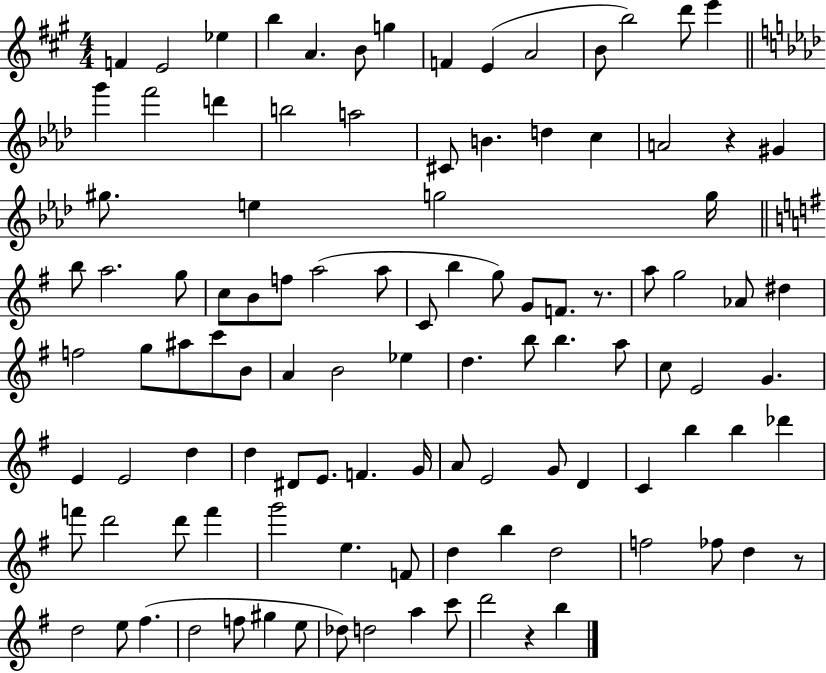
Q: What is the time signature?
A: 4/4